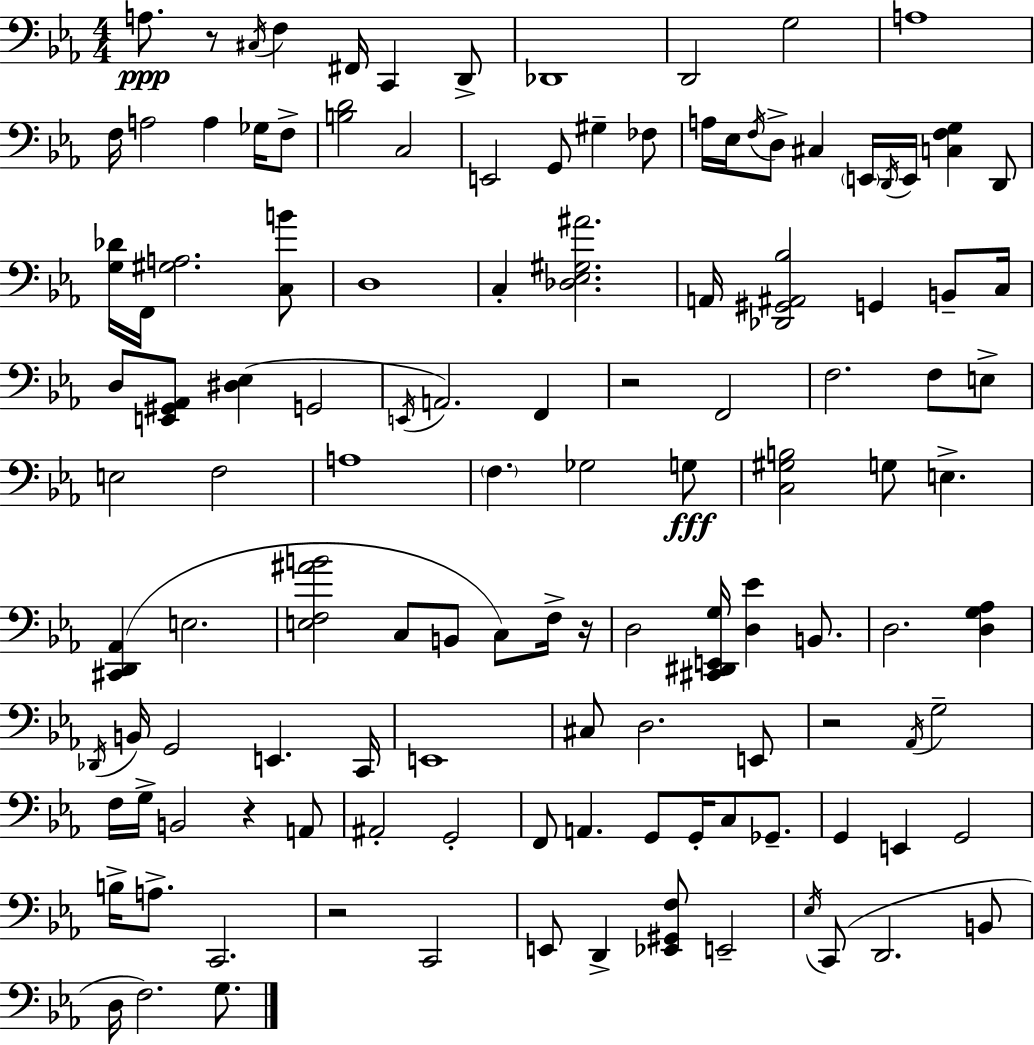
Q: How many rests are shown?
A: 6